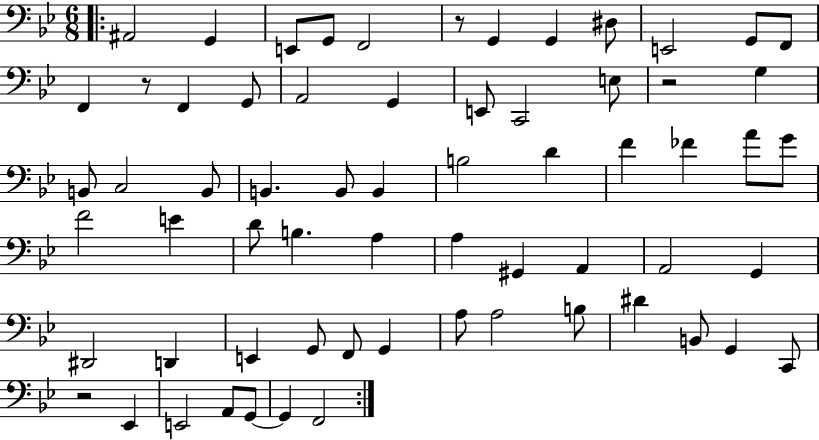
X:1
T:
M:6/8
L:1/8
K:Bb clef=bass
|: ^A,,4 G,,2 | =E,, G,, F,,4 | z G,,2 G,,2 ^D, | =E,,4 G,, F,, |
F,,2 z F,,2 G,, | A,,4 G,,2 | =E,, C,,4 =E, | z4 G,2 |
=B,, C,4 =B,, | =B,,3 =B,, =B,,2 | =B,4 D2 | F2 _F2 A G |
F4 =E2 | D =B,3 A,2 | A,2 ^G,,2 A,,2 | A,,4 G,,2 |
^D,,4 =D,,2 | =E,,2 G,, F,, G,,2 | A, A,4 =B, | ^D2 =B,, G,,2 C,, |
z4 E,,2 | =E,,4 A,, G,,- | G,,2 F,,4 :|